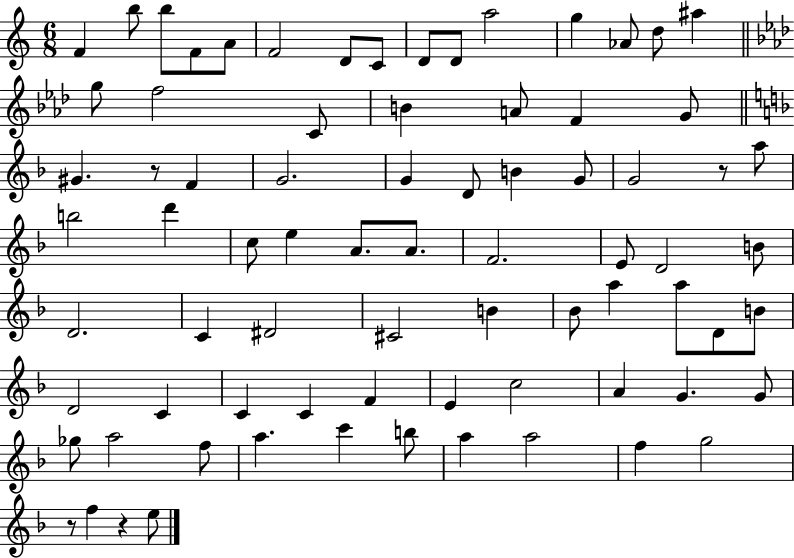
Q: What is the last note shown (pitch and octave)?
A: E5